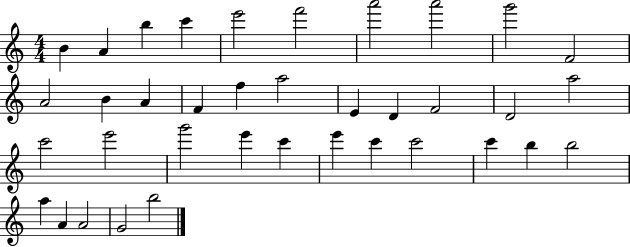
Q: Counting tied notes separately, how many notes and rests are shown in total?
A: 37